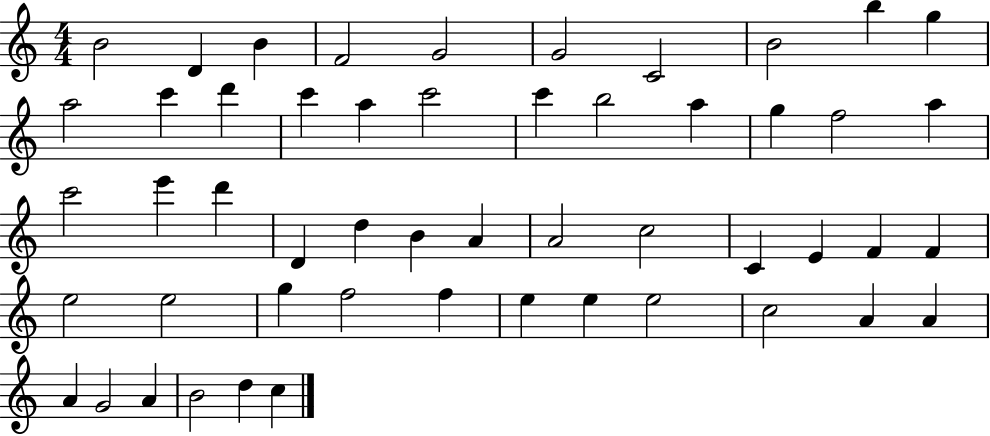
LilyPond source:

{
  \clef treble
  \numericTimeSignature
  \time 4/4
  \key c \major
  b'2 d'4 b'4 | f'2 g'2 | g'2 c'2 | b'2 b''4 g''4 | \break a''2 c'''4 d'''4 | c'''4 a''4 c'''2 | c'''4 b''2 a''4 | g''4 f''2 a''4 | \break c'''2 e'''4 d'''4 | d'4 d''4 b'4 a'4 | a'2 c''2 | c'4 e'4 f'4 f'4 | \break e''2 e''2 | g''4 f''2 f''4 | e''4 e''4 e''2 | c''2 a'4 a'4 | \break a'4 g'2 a'4 | b'2 d''4 c''4 | \bar "|."
}